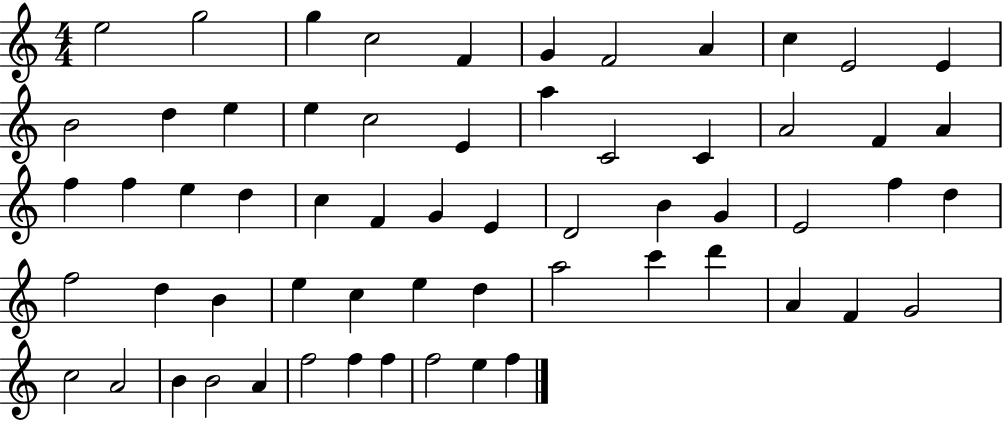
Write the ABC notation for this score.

X:1
T:
M:4/4
L:1/8
K:C
e4 g4 | g2 c4 F2 | G2 F4 A2 | c2 E4 E2 |
B4 d2 e2 | e2 c4 E2 | a2 C4 C2 | A4 F2 A2 |
f2 f2 e2 d2 | c2 F2 G2 E2 | D4 B2 G2 | E4 f2 d2 |
f4 d2 B2 | e2 c2 e2 d2 | a4 c'2 d'2 | A2 F2 G4 |
c4 A4 | B2 B4 A2 | f4 f2 f2 | f4 e2 f2 |]